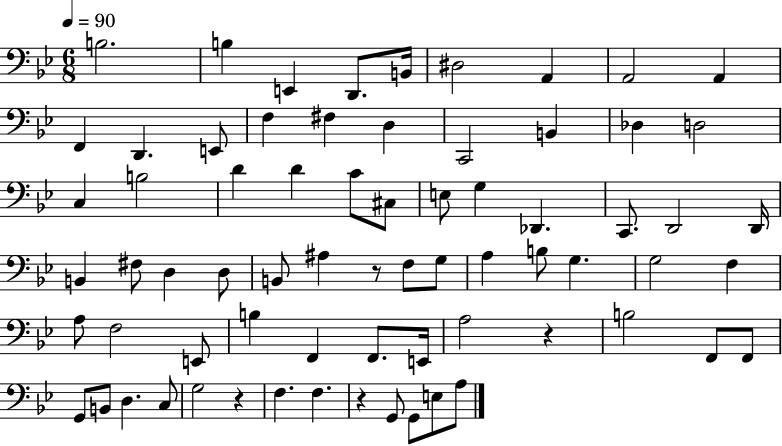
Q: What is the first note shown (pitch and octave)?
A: B3